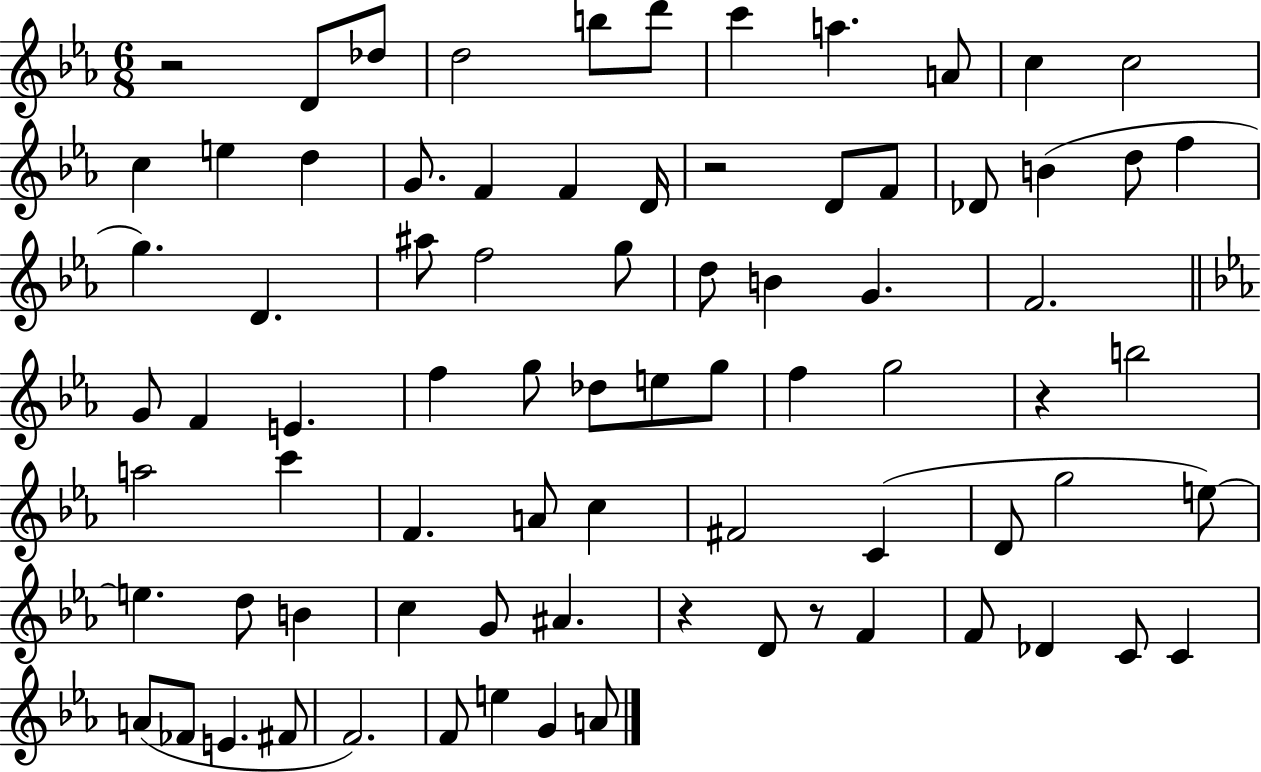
{
  \clef treble
  \numericTimeSignature
  \time 6/8
  \key ees \major
  r2 d'8 des''8 | d''2 b''8 d'''8 | c'''4 a''4. a'8 | c''4 c''2 | \break c''4 e''4 d''4 | g'8. f'4 f'4 d'16 | r2 d'8 f'8 | des'8 b'4( d''8 f''4 | \break g''4.) d'4. | ais''8 f''2 g''8 | d''8 b'4 g'4. | f'2. | \break \bar "||" \break \key ees \major g'8 f'4 e'4. | f''4 g''8 des''8 e''8 g''8 | f''4 g''2 | r4 b''2 | \break a''2 c'''4 | f'4. a'8 c''4 | fis'2 c'4( | d'8 g''2 e''8~) | \break e''4. d''8 b'4 | c''4 g'8 ais'4. | r4 d'8 r8 f'4 | f'8 des'4 c'8 c'4 | \break a'8( fes'8 e'4. fis'8 | f'2.) | f'8 e''4 g'4 a'8 | \bar "|."
}